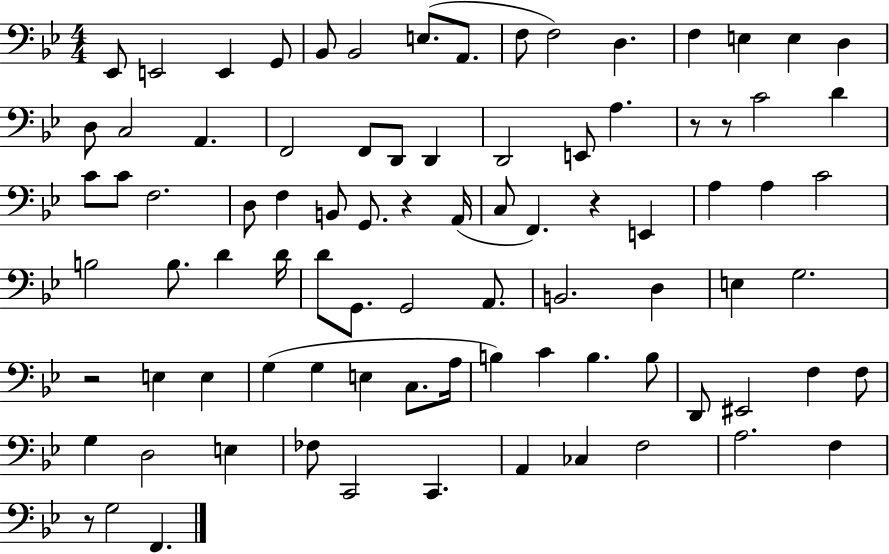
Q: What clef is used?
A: bass